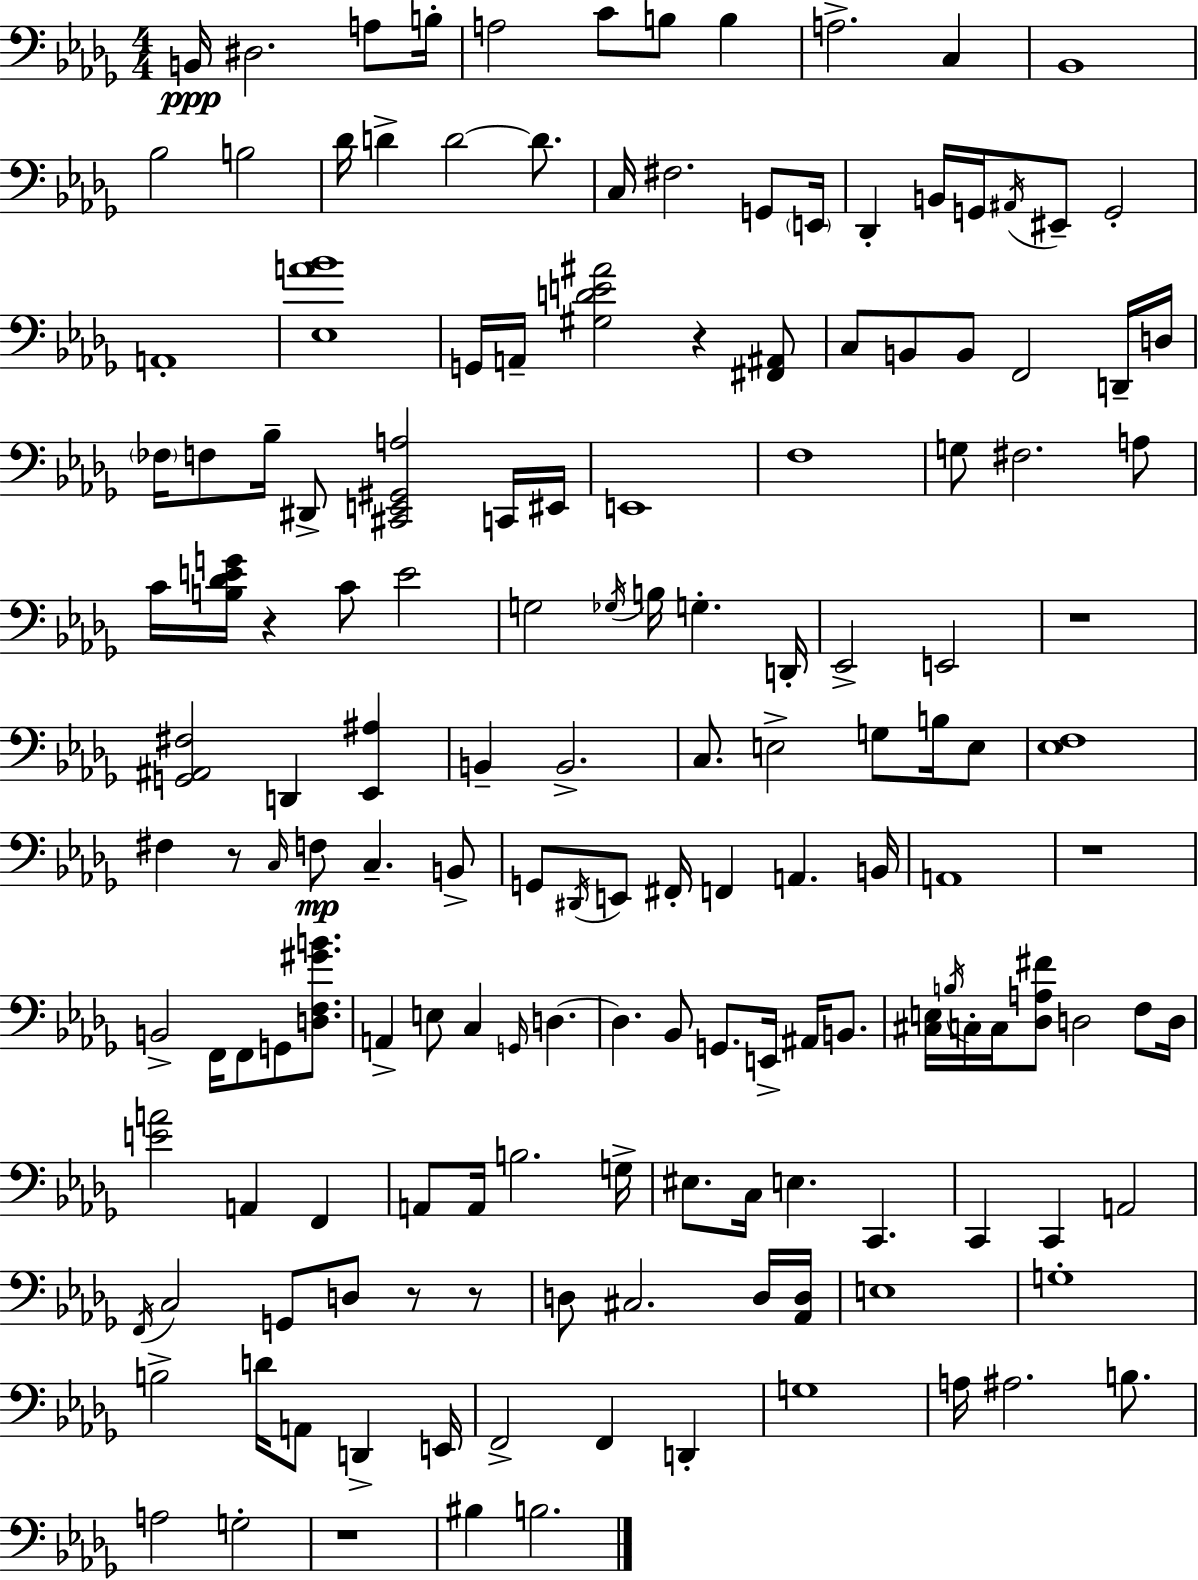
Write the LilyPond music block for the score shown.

{
  \clef bass
  \numericTimeSignature
  \time 4/4
  \key bes \minor
  b,16\ppp dis2. a8 b16-. | a2 c'8 b8 b4 | a2.-> c4 | bes,1 | \break bes2 b2 | des'16 d'4-> d'2~ d'8. | c16 fis2. g,8 \parenthesize e,16 | des,4-. b,16 g,16 \acciaccatura { ais,16 } eis,8-- g,2-. | \break a,1-. | <ees a' bes'>1 | g,16 a,16-- <gis d' e' ais'>2 r4 <fis, ais,>8 | c8 b,8 b,8 f,2 d,16-- d16 | \break \parenthesize fes16 f8 bes16-- dis,8-> <cis, e, gis, a>2 c,16 eis,16 | e,1 | f1 | g8 fis2. a8 | \break c'16 <b des' e' g'>16 r4 c'8 e'2 | g2 \acciaccatura { ges16 } b16 g4.-. d,16-. | ees,2-> e,2 | r1 | \break <g, ais, fis>2 d,4 <ees, ais>4 | b,4-- b,2.-> | c8. e2-> g8 b16 e8 | <ees f>1 | \break fis4 r8 \grace { c16 } f8\mp c4.-- b,8-> | g,8 \acciaccatura { dis,16 } e,8 fis,16-. f,4 a,4. b,16 | a,1 | r1 | \break b,2-> f,16 f,8 g,8 <d f gis' b'>8. | a,4-> e8 c4 \grace { g,16 } d4.~ | d4. bes,8 g,8. e,16-> ais,16 b,8. | <cis e>16 \acciaccatura { b16 } c16-. c16 <des a fis'>8 d2 f8 d16 | \break <e' a'>2 a,4 f,4 | a,8 a,16 b2. g16-> | eis8. c16 e4. c,4. | c,4 c,4 a,2 | \break \acciaccatura { f,16 } c2 g,8 d8 r8 r8 | d8 cis2. d16 <aes, d>16 | e1 | g1-. | \break b2-> d'16 a,8 d,4-> e,16 | f,2-> f,4 d,4-. | g1 | a16 ais2. b8. | \break a2 g2-. | r1 | bis4 b2. | \bar "|."
}